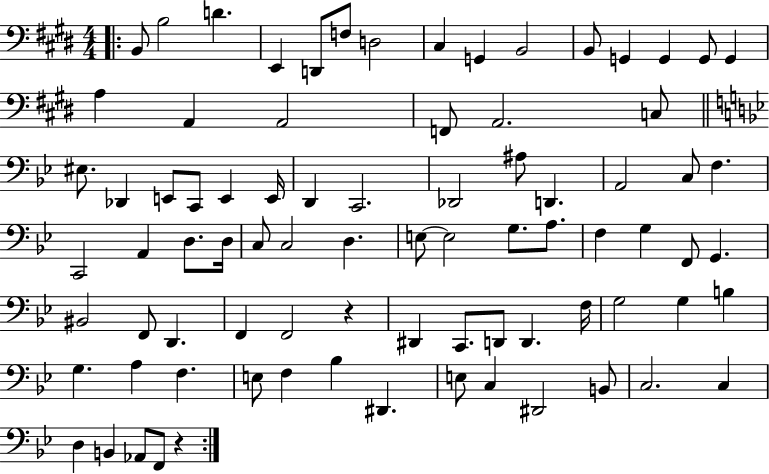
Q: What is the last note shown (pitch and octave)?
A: F2